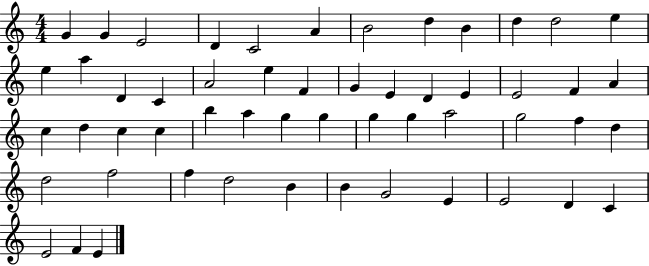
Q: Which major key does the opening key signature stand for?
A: C major